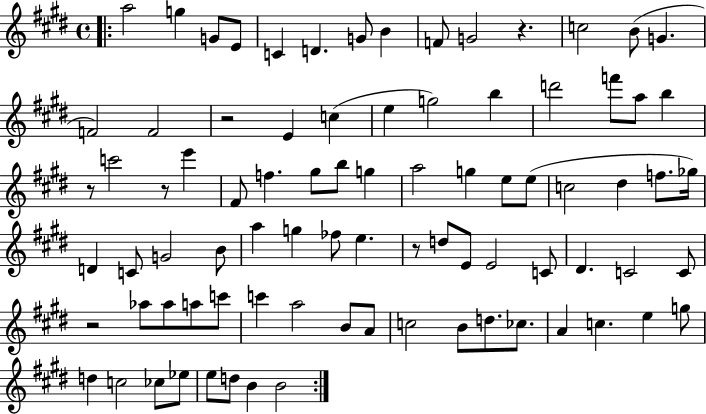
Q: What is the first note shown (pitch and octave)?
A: A5